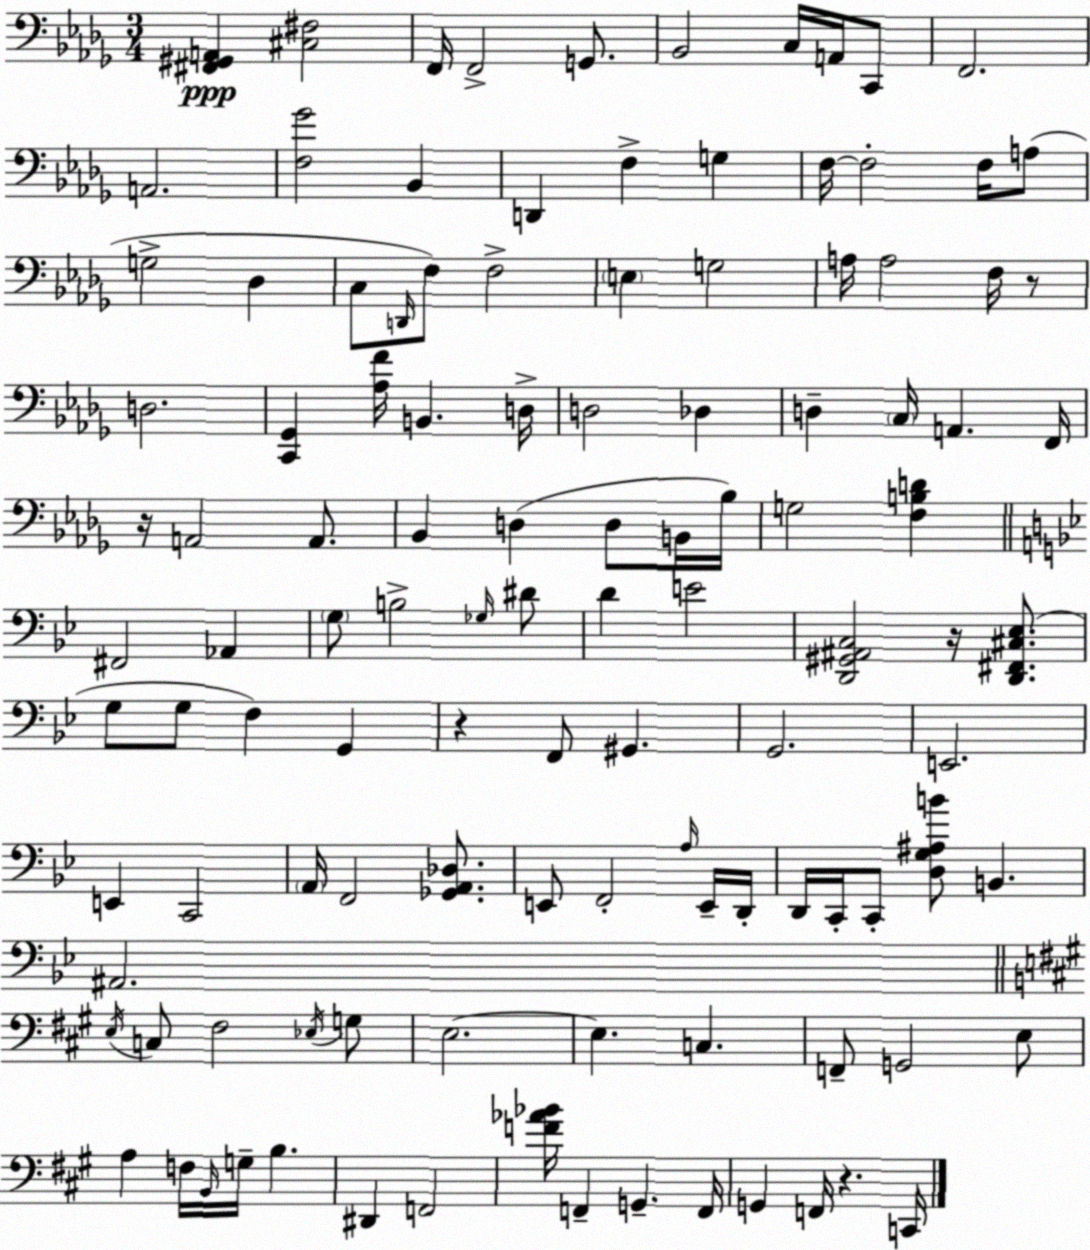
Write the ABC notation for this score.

X:1
T:
M:3/4
L:1/8
K:Bbm clef=bass
!ppp![^F,,^G,,=A,,]2 [^C,^F,]4 | F,,/2 !accent!F,,4 =G,,3/2 | B,,4 C,/2 =A,,/2 C,, | F,,6 |
=A,,6 | [F,G]4 B,,2 | =D,,2 !accent!F,2 =G,2 | F,/2- .F,4 F,/2 (=A, |
!accent!=G,4 D,2 | C, {=D,,/2} F,) !accent!F,4 | =E,2 =G,4 | =A,/2 =A,4 F,/2 z |
=D,6 | [C,,G,,]2 [A,F]/2 =B,,3 !accent!=D,/2 | =D,4 _D,2 | !tenuto!=D,2 C,/2 =A,,3 F,,/2 |
z/2 =A,,4 =A,,3/2 | B,,2 (=D,2 =D, =B,,/2 _B,/2) | =G,4 [F,=B,=D]2 ||
K:Gm clef=bass
^F,,4 _A,,2 | G, !accent!=B,4 {_G,/2} ^D | D2 =E4 | [D,,^G,,^A,,C,]4 z/2 ([D,,^F,,^C,E,]3/2 |
G, G, F,2) G,,2 | z2 F,, ^G,,3 | G,,6 | =E,,6 |
=E,,2 C,,4 | A,,/2 F,,4 [_G,,A,,_D,]3/2 | =E,, .F,,4 {A,/2} !tenuto!=E,,/2 .D,,/2 | D,,/2 .C,,/2 .C,, [D,G,^A,=B] =B,,3 |
^A,,6 ||
K:A clef=bass
{/E,/2} =C, F,4 {/_E,/2} =G, | E,6- | E,3 =C,3 | !tenuto!=F,, =G,,4 E, |
A,2 =F,/2 {B,,/2} !tenuto!=G,/2 B,3 | ^D,,2 =F,,4 | [=F_A_B]/2 !tenuto!=F,,2 !tenuto!=G,,3 =F,,/2 | =G,,2 =F,,/2 z3 =C,,/2 |]